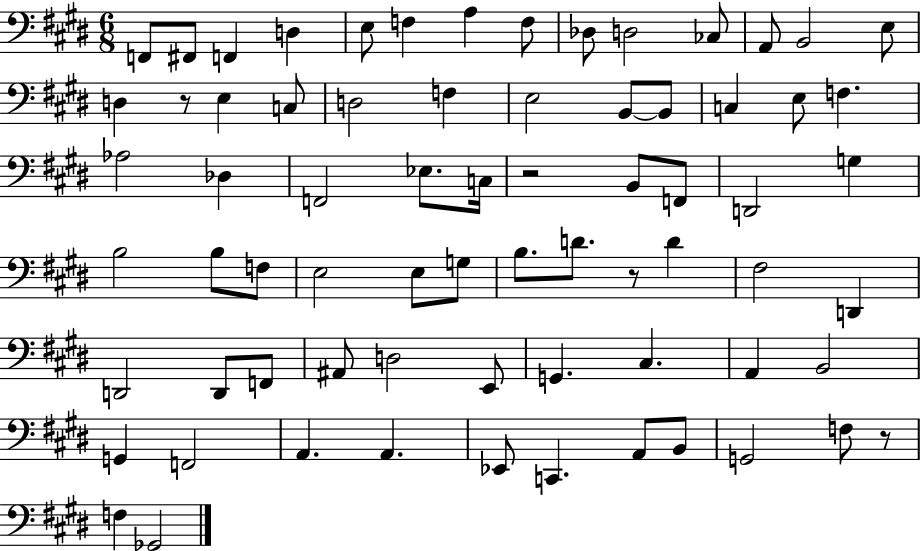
F2/e F#2/e F2/q D3/q E3/e F3/q A3/q F3/e Db3/e D3/h Cb3/e A2/e B2/h E3/e D3/q R/e E3/q C3/e D3/h F3/q E3/h B2/e B2/e C3/q E3/e F3/q. Ab3/h Db3/q F2/h Eb3/e. C3/s R/h B2/e F2/e D2/h G3/q B3/h B3/e F3/e E3/h E3/e G3/e B3/e. D4/e. R/e D4/q F#3/h D2/q D2/h D2/e F2/e A#2/e D3/h E2/e G2/q. C#3/q. A2/q B2/h G2/q F2/h A2/q. A2/q. Eb2/e C2/q. A2/e B2/e G2/h F3/e R/e F3/q Gb2/h